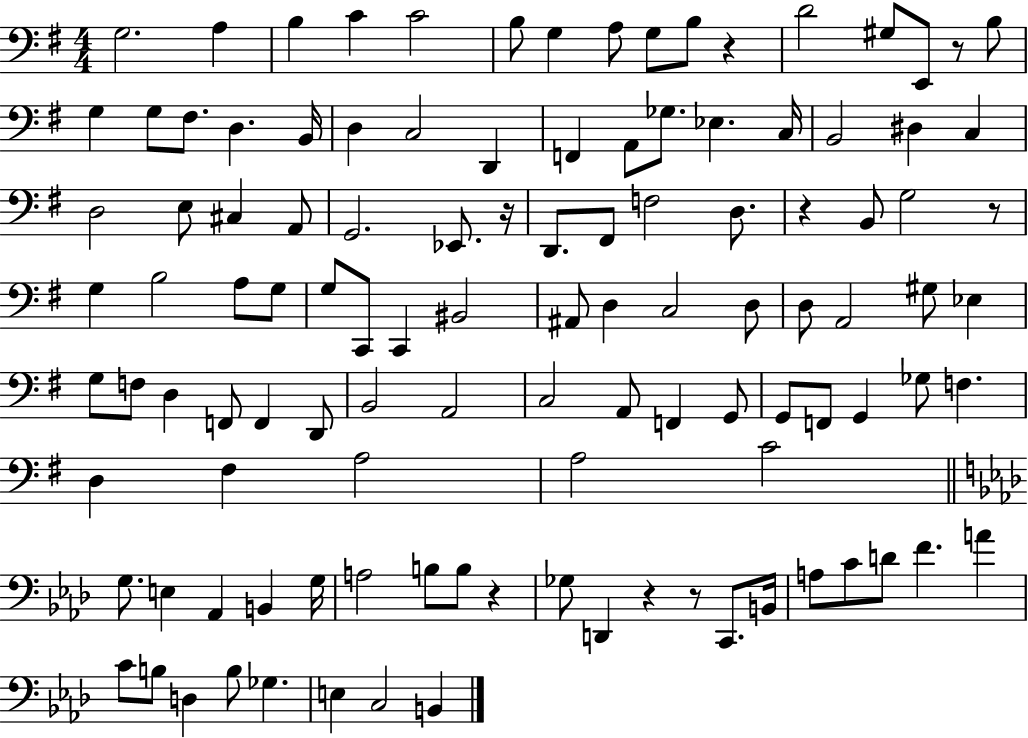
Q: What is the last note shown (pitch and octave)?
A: B2